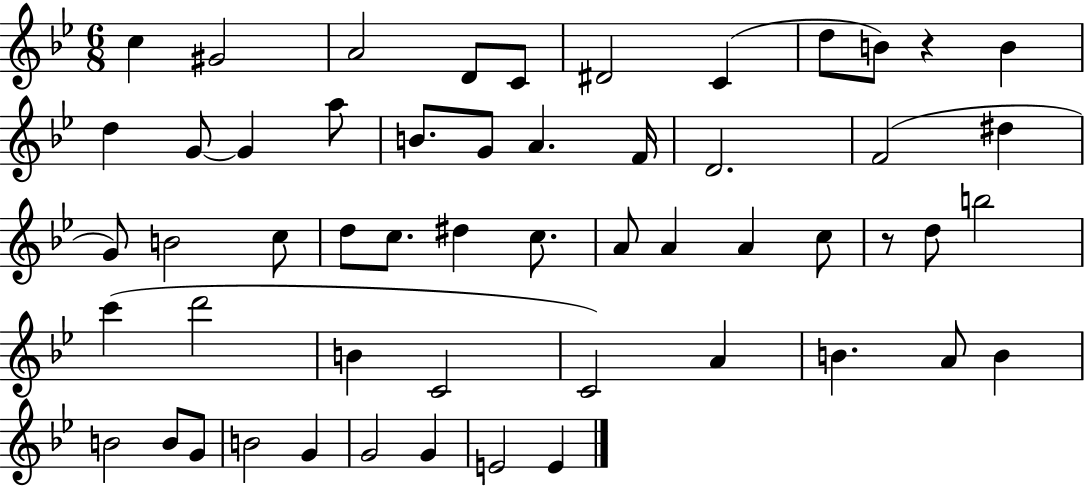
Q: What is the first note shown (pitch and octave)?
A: C5